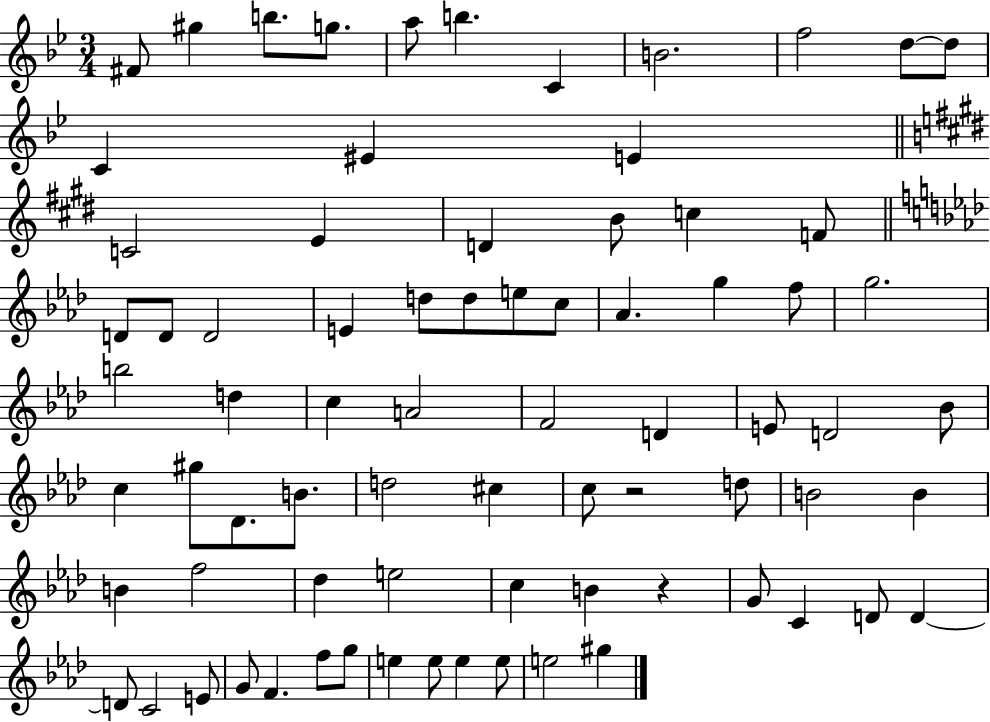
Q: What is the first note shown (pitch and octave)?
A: F#4